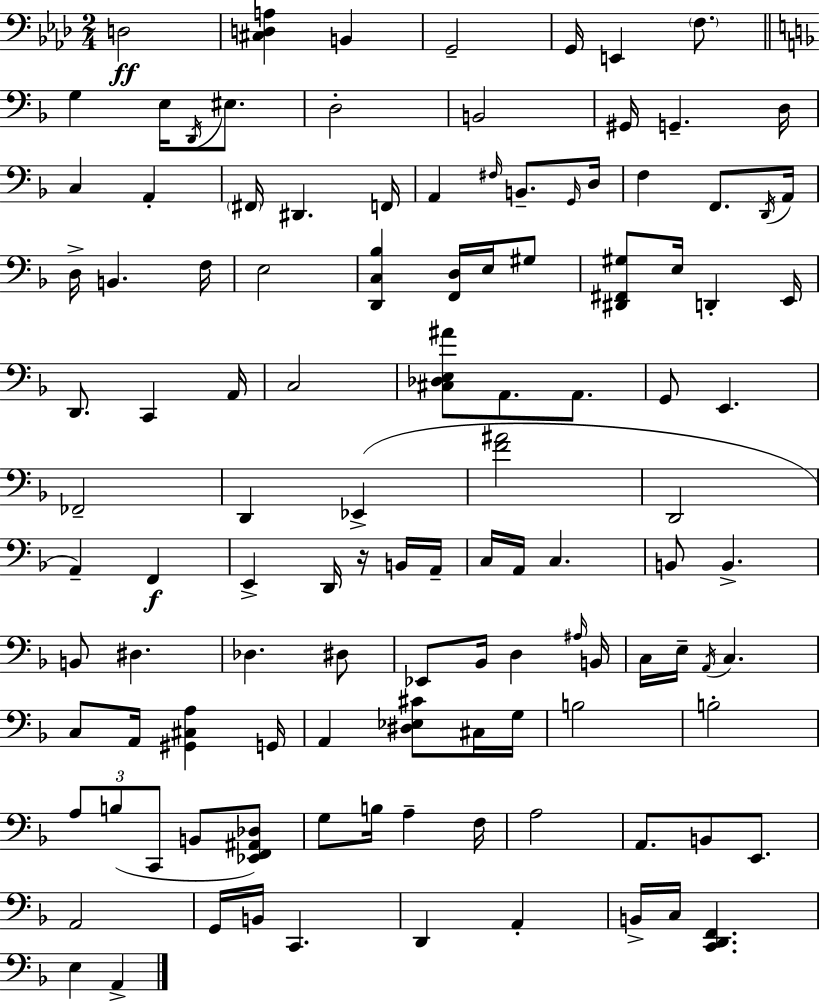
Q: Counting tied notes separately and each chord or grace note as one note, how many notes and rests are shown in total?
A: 115